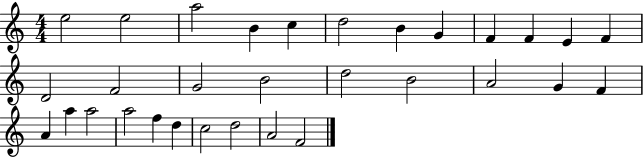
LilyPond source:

{
  \clef treble
  \numericTimeSignature
  \time 4/4
  \key c \major
  e''2 e''2 | a''2 b'4 c''4 | d''2 b'4 g'4 | f'4 f'4 e'4 f'4 | \break d'2 f'2 | g'2 b'2 | d''2 b'2 | a'2 g'4 f'4 | \break a'4 a''4 a''2 | a''2 f''4 d''4 | c''2 d''2 | a'2 f'2 | \break \bar "|."
}